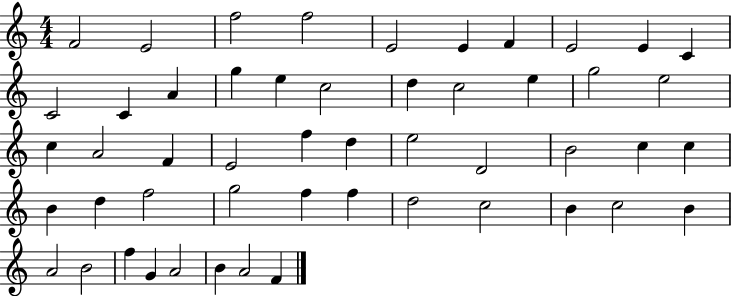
F4/h E4/h F5/h F5/h E4/h E4/q F4/q E4/h E4/q C4/q C4/h C4/q A4/q G5/q E5/q C5/h D5/q C5/h E5/q G5/h E5/h C5/q A4/h F4/q E4/h F5/q D5/q E5/h D4/h B4/h C5/q C5/q B4/q D5/q F5/h G5/h F5/q F5/q D5/h C5/h B4/q C5/h B4/q A4/h B4/h F5/q G4/q A4/h B4/q A4/h F4/q